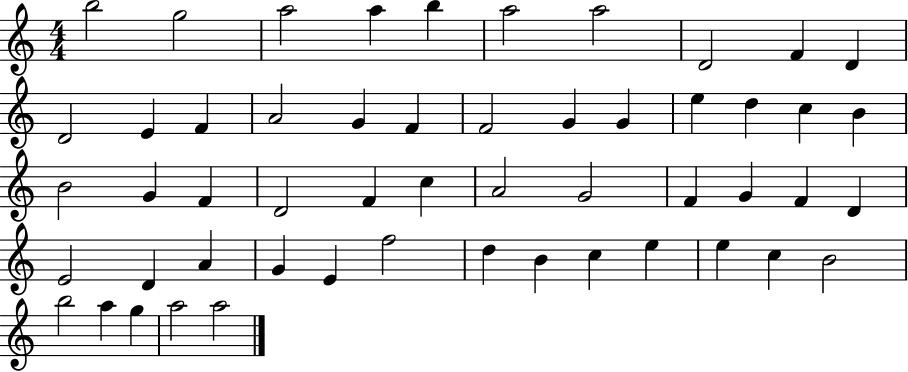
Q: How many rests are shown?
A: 0